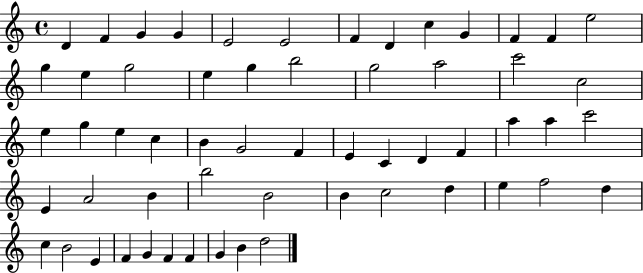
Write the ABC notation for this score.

X:1
T:
M:C
L:1/8
K:C
D2 F2 G2 G2 | E4 E4 | F2 D2 c2 G2 | F2 F2 e4 |
g2 e2 g4 | e2 g2 b4 | g4 a4 | c'4 c4 |
e2 g2 e2 c2 | B2 G4 F2 | E2 C2 D2 F2 | a2 a2 c'4 |
E2 A4 B2 | b4 B4 | B2 c4 d2 | e2 f4 d2 |
c2 B4 E2 | F2 G2 F2 F2 | G2 B2 d4 |]